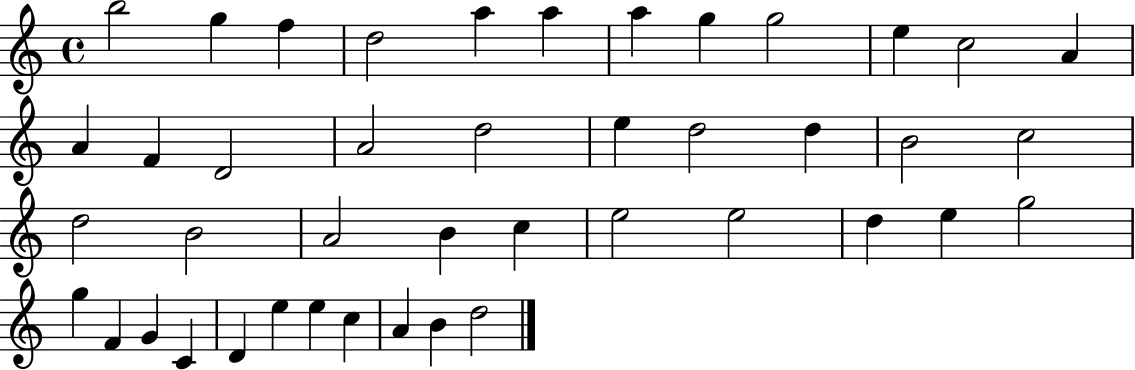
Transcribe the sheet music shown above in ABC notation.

X:1
T:
M:C
L:1/8
K:C
b4 g2 f2 | d4 a2 a2 | a2 g2 g4 | e2 c4 A2 |
A2 F2 D4 | A4 d4 | e2 d4 d2 | B4 c4 |
d4 B4 | A4 B2 c2 | e4 e4 | d2 e2 g4 |
g2 F2 G2 C2 | D2 e2 e2 c2 | A2 B2 d4 |]